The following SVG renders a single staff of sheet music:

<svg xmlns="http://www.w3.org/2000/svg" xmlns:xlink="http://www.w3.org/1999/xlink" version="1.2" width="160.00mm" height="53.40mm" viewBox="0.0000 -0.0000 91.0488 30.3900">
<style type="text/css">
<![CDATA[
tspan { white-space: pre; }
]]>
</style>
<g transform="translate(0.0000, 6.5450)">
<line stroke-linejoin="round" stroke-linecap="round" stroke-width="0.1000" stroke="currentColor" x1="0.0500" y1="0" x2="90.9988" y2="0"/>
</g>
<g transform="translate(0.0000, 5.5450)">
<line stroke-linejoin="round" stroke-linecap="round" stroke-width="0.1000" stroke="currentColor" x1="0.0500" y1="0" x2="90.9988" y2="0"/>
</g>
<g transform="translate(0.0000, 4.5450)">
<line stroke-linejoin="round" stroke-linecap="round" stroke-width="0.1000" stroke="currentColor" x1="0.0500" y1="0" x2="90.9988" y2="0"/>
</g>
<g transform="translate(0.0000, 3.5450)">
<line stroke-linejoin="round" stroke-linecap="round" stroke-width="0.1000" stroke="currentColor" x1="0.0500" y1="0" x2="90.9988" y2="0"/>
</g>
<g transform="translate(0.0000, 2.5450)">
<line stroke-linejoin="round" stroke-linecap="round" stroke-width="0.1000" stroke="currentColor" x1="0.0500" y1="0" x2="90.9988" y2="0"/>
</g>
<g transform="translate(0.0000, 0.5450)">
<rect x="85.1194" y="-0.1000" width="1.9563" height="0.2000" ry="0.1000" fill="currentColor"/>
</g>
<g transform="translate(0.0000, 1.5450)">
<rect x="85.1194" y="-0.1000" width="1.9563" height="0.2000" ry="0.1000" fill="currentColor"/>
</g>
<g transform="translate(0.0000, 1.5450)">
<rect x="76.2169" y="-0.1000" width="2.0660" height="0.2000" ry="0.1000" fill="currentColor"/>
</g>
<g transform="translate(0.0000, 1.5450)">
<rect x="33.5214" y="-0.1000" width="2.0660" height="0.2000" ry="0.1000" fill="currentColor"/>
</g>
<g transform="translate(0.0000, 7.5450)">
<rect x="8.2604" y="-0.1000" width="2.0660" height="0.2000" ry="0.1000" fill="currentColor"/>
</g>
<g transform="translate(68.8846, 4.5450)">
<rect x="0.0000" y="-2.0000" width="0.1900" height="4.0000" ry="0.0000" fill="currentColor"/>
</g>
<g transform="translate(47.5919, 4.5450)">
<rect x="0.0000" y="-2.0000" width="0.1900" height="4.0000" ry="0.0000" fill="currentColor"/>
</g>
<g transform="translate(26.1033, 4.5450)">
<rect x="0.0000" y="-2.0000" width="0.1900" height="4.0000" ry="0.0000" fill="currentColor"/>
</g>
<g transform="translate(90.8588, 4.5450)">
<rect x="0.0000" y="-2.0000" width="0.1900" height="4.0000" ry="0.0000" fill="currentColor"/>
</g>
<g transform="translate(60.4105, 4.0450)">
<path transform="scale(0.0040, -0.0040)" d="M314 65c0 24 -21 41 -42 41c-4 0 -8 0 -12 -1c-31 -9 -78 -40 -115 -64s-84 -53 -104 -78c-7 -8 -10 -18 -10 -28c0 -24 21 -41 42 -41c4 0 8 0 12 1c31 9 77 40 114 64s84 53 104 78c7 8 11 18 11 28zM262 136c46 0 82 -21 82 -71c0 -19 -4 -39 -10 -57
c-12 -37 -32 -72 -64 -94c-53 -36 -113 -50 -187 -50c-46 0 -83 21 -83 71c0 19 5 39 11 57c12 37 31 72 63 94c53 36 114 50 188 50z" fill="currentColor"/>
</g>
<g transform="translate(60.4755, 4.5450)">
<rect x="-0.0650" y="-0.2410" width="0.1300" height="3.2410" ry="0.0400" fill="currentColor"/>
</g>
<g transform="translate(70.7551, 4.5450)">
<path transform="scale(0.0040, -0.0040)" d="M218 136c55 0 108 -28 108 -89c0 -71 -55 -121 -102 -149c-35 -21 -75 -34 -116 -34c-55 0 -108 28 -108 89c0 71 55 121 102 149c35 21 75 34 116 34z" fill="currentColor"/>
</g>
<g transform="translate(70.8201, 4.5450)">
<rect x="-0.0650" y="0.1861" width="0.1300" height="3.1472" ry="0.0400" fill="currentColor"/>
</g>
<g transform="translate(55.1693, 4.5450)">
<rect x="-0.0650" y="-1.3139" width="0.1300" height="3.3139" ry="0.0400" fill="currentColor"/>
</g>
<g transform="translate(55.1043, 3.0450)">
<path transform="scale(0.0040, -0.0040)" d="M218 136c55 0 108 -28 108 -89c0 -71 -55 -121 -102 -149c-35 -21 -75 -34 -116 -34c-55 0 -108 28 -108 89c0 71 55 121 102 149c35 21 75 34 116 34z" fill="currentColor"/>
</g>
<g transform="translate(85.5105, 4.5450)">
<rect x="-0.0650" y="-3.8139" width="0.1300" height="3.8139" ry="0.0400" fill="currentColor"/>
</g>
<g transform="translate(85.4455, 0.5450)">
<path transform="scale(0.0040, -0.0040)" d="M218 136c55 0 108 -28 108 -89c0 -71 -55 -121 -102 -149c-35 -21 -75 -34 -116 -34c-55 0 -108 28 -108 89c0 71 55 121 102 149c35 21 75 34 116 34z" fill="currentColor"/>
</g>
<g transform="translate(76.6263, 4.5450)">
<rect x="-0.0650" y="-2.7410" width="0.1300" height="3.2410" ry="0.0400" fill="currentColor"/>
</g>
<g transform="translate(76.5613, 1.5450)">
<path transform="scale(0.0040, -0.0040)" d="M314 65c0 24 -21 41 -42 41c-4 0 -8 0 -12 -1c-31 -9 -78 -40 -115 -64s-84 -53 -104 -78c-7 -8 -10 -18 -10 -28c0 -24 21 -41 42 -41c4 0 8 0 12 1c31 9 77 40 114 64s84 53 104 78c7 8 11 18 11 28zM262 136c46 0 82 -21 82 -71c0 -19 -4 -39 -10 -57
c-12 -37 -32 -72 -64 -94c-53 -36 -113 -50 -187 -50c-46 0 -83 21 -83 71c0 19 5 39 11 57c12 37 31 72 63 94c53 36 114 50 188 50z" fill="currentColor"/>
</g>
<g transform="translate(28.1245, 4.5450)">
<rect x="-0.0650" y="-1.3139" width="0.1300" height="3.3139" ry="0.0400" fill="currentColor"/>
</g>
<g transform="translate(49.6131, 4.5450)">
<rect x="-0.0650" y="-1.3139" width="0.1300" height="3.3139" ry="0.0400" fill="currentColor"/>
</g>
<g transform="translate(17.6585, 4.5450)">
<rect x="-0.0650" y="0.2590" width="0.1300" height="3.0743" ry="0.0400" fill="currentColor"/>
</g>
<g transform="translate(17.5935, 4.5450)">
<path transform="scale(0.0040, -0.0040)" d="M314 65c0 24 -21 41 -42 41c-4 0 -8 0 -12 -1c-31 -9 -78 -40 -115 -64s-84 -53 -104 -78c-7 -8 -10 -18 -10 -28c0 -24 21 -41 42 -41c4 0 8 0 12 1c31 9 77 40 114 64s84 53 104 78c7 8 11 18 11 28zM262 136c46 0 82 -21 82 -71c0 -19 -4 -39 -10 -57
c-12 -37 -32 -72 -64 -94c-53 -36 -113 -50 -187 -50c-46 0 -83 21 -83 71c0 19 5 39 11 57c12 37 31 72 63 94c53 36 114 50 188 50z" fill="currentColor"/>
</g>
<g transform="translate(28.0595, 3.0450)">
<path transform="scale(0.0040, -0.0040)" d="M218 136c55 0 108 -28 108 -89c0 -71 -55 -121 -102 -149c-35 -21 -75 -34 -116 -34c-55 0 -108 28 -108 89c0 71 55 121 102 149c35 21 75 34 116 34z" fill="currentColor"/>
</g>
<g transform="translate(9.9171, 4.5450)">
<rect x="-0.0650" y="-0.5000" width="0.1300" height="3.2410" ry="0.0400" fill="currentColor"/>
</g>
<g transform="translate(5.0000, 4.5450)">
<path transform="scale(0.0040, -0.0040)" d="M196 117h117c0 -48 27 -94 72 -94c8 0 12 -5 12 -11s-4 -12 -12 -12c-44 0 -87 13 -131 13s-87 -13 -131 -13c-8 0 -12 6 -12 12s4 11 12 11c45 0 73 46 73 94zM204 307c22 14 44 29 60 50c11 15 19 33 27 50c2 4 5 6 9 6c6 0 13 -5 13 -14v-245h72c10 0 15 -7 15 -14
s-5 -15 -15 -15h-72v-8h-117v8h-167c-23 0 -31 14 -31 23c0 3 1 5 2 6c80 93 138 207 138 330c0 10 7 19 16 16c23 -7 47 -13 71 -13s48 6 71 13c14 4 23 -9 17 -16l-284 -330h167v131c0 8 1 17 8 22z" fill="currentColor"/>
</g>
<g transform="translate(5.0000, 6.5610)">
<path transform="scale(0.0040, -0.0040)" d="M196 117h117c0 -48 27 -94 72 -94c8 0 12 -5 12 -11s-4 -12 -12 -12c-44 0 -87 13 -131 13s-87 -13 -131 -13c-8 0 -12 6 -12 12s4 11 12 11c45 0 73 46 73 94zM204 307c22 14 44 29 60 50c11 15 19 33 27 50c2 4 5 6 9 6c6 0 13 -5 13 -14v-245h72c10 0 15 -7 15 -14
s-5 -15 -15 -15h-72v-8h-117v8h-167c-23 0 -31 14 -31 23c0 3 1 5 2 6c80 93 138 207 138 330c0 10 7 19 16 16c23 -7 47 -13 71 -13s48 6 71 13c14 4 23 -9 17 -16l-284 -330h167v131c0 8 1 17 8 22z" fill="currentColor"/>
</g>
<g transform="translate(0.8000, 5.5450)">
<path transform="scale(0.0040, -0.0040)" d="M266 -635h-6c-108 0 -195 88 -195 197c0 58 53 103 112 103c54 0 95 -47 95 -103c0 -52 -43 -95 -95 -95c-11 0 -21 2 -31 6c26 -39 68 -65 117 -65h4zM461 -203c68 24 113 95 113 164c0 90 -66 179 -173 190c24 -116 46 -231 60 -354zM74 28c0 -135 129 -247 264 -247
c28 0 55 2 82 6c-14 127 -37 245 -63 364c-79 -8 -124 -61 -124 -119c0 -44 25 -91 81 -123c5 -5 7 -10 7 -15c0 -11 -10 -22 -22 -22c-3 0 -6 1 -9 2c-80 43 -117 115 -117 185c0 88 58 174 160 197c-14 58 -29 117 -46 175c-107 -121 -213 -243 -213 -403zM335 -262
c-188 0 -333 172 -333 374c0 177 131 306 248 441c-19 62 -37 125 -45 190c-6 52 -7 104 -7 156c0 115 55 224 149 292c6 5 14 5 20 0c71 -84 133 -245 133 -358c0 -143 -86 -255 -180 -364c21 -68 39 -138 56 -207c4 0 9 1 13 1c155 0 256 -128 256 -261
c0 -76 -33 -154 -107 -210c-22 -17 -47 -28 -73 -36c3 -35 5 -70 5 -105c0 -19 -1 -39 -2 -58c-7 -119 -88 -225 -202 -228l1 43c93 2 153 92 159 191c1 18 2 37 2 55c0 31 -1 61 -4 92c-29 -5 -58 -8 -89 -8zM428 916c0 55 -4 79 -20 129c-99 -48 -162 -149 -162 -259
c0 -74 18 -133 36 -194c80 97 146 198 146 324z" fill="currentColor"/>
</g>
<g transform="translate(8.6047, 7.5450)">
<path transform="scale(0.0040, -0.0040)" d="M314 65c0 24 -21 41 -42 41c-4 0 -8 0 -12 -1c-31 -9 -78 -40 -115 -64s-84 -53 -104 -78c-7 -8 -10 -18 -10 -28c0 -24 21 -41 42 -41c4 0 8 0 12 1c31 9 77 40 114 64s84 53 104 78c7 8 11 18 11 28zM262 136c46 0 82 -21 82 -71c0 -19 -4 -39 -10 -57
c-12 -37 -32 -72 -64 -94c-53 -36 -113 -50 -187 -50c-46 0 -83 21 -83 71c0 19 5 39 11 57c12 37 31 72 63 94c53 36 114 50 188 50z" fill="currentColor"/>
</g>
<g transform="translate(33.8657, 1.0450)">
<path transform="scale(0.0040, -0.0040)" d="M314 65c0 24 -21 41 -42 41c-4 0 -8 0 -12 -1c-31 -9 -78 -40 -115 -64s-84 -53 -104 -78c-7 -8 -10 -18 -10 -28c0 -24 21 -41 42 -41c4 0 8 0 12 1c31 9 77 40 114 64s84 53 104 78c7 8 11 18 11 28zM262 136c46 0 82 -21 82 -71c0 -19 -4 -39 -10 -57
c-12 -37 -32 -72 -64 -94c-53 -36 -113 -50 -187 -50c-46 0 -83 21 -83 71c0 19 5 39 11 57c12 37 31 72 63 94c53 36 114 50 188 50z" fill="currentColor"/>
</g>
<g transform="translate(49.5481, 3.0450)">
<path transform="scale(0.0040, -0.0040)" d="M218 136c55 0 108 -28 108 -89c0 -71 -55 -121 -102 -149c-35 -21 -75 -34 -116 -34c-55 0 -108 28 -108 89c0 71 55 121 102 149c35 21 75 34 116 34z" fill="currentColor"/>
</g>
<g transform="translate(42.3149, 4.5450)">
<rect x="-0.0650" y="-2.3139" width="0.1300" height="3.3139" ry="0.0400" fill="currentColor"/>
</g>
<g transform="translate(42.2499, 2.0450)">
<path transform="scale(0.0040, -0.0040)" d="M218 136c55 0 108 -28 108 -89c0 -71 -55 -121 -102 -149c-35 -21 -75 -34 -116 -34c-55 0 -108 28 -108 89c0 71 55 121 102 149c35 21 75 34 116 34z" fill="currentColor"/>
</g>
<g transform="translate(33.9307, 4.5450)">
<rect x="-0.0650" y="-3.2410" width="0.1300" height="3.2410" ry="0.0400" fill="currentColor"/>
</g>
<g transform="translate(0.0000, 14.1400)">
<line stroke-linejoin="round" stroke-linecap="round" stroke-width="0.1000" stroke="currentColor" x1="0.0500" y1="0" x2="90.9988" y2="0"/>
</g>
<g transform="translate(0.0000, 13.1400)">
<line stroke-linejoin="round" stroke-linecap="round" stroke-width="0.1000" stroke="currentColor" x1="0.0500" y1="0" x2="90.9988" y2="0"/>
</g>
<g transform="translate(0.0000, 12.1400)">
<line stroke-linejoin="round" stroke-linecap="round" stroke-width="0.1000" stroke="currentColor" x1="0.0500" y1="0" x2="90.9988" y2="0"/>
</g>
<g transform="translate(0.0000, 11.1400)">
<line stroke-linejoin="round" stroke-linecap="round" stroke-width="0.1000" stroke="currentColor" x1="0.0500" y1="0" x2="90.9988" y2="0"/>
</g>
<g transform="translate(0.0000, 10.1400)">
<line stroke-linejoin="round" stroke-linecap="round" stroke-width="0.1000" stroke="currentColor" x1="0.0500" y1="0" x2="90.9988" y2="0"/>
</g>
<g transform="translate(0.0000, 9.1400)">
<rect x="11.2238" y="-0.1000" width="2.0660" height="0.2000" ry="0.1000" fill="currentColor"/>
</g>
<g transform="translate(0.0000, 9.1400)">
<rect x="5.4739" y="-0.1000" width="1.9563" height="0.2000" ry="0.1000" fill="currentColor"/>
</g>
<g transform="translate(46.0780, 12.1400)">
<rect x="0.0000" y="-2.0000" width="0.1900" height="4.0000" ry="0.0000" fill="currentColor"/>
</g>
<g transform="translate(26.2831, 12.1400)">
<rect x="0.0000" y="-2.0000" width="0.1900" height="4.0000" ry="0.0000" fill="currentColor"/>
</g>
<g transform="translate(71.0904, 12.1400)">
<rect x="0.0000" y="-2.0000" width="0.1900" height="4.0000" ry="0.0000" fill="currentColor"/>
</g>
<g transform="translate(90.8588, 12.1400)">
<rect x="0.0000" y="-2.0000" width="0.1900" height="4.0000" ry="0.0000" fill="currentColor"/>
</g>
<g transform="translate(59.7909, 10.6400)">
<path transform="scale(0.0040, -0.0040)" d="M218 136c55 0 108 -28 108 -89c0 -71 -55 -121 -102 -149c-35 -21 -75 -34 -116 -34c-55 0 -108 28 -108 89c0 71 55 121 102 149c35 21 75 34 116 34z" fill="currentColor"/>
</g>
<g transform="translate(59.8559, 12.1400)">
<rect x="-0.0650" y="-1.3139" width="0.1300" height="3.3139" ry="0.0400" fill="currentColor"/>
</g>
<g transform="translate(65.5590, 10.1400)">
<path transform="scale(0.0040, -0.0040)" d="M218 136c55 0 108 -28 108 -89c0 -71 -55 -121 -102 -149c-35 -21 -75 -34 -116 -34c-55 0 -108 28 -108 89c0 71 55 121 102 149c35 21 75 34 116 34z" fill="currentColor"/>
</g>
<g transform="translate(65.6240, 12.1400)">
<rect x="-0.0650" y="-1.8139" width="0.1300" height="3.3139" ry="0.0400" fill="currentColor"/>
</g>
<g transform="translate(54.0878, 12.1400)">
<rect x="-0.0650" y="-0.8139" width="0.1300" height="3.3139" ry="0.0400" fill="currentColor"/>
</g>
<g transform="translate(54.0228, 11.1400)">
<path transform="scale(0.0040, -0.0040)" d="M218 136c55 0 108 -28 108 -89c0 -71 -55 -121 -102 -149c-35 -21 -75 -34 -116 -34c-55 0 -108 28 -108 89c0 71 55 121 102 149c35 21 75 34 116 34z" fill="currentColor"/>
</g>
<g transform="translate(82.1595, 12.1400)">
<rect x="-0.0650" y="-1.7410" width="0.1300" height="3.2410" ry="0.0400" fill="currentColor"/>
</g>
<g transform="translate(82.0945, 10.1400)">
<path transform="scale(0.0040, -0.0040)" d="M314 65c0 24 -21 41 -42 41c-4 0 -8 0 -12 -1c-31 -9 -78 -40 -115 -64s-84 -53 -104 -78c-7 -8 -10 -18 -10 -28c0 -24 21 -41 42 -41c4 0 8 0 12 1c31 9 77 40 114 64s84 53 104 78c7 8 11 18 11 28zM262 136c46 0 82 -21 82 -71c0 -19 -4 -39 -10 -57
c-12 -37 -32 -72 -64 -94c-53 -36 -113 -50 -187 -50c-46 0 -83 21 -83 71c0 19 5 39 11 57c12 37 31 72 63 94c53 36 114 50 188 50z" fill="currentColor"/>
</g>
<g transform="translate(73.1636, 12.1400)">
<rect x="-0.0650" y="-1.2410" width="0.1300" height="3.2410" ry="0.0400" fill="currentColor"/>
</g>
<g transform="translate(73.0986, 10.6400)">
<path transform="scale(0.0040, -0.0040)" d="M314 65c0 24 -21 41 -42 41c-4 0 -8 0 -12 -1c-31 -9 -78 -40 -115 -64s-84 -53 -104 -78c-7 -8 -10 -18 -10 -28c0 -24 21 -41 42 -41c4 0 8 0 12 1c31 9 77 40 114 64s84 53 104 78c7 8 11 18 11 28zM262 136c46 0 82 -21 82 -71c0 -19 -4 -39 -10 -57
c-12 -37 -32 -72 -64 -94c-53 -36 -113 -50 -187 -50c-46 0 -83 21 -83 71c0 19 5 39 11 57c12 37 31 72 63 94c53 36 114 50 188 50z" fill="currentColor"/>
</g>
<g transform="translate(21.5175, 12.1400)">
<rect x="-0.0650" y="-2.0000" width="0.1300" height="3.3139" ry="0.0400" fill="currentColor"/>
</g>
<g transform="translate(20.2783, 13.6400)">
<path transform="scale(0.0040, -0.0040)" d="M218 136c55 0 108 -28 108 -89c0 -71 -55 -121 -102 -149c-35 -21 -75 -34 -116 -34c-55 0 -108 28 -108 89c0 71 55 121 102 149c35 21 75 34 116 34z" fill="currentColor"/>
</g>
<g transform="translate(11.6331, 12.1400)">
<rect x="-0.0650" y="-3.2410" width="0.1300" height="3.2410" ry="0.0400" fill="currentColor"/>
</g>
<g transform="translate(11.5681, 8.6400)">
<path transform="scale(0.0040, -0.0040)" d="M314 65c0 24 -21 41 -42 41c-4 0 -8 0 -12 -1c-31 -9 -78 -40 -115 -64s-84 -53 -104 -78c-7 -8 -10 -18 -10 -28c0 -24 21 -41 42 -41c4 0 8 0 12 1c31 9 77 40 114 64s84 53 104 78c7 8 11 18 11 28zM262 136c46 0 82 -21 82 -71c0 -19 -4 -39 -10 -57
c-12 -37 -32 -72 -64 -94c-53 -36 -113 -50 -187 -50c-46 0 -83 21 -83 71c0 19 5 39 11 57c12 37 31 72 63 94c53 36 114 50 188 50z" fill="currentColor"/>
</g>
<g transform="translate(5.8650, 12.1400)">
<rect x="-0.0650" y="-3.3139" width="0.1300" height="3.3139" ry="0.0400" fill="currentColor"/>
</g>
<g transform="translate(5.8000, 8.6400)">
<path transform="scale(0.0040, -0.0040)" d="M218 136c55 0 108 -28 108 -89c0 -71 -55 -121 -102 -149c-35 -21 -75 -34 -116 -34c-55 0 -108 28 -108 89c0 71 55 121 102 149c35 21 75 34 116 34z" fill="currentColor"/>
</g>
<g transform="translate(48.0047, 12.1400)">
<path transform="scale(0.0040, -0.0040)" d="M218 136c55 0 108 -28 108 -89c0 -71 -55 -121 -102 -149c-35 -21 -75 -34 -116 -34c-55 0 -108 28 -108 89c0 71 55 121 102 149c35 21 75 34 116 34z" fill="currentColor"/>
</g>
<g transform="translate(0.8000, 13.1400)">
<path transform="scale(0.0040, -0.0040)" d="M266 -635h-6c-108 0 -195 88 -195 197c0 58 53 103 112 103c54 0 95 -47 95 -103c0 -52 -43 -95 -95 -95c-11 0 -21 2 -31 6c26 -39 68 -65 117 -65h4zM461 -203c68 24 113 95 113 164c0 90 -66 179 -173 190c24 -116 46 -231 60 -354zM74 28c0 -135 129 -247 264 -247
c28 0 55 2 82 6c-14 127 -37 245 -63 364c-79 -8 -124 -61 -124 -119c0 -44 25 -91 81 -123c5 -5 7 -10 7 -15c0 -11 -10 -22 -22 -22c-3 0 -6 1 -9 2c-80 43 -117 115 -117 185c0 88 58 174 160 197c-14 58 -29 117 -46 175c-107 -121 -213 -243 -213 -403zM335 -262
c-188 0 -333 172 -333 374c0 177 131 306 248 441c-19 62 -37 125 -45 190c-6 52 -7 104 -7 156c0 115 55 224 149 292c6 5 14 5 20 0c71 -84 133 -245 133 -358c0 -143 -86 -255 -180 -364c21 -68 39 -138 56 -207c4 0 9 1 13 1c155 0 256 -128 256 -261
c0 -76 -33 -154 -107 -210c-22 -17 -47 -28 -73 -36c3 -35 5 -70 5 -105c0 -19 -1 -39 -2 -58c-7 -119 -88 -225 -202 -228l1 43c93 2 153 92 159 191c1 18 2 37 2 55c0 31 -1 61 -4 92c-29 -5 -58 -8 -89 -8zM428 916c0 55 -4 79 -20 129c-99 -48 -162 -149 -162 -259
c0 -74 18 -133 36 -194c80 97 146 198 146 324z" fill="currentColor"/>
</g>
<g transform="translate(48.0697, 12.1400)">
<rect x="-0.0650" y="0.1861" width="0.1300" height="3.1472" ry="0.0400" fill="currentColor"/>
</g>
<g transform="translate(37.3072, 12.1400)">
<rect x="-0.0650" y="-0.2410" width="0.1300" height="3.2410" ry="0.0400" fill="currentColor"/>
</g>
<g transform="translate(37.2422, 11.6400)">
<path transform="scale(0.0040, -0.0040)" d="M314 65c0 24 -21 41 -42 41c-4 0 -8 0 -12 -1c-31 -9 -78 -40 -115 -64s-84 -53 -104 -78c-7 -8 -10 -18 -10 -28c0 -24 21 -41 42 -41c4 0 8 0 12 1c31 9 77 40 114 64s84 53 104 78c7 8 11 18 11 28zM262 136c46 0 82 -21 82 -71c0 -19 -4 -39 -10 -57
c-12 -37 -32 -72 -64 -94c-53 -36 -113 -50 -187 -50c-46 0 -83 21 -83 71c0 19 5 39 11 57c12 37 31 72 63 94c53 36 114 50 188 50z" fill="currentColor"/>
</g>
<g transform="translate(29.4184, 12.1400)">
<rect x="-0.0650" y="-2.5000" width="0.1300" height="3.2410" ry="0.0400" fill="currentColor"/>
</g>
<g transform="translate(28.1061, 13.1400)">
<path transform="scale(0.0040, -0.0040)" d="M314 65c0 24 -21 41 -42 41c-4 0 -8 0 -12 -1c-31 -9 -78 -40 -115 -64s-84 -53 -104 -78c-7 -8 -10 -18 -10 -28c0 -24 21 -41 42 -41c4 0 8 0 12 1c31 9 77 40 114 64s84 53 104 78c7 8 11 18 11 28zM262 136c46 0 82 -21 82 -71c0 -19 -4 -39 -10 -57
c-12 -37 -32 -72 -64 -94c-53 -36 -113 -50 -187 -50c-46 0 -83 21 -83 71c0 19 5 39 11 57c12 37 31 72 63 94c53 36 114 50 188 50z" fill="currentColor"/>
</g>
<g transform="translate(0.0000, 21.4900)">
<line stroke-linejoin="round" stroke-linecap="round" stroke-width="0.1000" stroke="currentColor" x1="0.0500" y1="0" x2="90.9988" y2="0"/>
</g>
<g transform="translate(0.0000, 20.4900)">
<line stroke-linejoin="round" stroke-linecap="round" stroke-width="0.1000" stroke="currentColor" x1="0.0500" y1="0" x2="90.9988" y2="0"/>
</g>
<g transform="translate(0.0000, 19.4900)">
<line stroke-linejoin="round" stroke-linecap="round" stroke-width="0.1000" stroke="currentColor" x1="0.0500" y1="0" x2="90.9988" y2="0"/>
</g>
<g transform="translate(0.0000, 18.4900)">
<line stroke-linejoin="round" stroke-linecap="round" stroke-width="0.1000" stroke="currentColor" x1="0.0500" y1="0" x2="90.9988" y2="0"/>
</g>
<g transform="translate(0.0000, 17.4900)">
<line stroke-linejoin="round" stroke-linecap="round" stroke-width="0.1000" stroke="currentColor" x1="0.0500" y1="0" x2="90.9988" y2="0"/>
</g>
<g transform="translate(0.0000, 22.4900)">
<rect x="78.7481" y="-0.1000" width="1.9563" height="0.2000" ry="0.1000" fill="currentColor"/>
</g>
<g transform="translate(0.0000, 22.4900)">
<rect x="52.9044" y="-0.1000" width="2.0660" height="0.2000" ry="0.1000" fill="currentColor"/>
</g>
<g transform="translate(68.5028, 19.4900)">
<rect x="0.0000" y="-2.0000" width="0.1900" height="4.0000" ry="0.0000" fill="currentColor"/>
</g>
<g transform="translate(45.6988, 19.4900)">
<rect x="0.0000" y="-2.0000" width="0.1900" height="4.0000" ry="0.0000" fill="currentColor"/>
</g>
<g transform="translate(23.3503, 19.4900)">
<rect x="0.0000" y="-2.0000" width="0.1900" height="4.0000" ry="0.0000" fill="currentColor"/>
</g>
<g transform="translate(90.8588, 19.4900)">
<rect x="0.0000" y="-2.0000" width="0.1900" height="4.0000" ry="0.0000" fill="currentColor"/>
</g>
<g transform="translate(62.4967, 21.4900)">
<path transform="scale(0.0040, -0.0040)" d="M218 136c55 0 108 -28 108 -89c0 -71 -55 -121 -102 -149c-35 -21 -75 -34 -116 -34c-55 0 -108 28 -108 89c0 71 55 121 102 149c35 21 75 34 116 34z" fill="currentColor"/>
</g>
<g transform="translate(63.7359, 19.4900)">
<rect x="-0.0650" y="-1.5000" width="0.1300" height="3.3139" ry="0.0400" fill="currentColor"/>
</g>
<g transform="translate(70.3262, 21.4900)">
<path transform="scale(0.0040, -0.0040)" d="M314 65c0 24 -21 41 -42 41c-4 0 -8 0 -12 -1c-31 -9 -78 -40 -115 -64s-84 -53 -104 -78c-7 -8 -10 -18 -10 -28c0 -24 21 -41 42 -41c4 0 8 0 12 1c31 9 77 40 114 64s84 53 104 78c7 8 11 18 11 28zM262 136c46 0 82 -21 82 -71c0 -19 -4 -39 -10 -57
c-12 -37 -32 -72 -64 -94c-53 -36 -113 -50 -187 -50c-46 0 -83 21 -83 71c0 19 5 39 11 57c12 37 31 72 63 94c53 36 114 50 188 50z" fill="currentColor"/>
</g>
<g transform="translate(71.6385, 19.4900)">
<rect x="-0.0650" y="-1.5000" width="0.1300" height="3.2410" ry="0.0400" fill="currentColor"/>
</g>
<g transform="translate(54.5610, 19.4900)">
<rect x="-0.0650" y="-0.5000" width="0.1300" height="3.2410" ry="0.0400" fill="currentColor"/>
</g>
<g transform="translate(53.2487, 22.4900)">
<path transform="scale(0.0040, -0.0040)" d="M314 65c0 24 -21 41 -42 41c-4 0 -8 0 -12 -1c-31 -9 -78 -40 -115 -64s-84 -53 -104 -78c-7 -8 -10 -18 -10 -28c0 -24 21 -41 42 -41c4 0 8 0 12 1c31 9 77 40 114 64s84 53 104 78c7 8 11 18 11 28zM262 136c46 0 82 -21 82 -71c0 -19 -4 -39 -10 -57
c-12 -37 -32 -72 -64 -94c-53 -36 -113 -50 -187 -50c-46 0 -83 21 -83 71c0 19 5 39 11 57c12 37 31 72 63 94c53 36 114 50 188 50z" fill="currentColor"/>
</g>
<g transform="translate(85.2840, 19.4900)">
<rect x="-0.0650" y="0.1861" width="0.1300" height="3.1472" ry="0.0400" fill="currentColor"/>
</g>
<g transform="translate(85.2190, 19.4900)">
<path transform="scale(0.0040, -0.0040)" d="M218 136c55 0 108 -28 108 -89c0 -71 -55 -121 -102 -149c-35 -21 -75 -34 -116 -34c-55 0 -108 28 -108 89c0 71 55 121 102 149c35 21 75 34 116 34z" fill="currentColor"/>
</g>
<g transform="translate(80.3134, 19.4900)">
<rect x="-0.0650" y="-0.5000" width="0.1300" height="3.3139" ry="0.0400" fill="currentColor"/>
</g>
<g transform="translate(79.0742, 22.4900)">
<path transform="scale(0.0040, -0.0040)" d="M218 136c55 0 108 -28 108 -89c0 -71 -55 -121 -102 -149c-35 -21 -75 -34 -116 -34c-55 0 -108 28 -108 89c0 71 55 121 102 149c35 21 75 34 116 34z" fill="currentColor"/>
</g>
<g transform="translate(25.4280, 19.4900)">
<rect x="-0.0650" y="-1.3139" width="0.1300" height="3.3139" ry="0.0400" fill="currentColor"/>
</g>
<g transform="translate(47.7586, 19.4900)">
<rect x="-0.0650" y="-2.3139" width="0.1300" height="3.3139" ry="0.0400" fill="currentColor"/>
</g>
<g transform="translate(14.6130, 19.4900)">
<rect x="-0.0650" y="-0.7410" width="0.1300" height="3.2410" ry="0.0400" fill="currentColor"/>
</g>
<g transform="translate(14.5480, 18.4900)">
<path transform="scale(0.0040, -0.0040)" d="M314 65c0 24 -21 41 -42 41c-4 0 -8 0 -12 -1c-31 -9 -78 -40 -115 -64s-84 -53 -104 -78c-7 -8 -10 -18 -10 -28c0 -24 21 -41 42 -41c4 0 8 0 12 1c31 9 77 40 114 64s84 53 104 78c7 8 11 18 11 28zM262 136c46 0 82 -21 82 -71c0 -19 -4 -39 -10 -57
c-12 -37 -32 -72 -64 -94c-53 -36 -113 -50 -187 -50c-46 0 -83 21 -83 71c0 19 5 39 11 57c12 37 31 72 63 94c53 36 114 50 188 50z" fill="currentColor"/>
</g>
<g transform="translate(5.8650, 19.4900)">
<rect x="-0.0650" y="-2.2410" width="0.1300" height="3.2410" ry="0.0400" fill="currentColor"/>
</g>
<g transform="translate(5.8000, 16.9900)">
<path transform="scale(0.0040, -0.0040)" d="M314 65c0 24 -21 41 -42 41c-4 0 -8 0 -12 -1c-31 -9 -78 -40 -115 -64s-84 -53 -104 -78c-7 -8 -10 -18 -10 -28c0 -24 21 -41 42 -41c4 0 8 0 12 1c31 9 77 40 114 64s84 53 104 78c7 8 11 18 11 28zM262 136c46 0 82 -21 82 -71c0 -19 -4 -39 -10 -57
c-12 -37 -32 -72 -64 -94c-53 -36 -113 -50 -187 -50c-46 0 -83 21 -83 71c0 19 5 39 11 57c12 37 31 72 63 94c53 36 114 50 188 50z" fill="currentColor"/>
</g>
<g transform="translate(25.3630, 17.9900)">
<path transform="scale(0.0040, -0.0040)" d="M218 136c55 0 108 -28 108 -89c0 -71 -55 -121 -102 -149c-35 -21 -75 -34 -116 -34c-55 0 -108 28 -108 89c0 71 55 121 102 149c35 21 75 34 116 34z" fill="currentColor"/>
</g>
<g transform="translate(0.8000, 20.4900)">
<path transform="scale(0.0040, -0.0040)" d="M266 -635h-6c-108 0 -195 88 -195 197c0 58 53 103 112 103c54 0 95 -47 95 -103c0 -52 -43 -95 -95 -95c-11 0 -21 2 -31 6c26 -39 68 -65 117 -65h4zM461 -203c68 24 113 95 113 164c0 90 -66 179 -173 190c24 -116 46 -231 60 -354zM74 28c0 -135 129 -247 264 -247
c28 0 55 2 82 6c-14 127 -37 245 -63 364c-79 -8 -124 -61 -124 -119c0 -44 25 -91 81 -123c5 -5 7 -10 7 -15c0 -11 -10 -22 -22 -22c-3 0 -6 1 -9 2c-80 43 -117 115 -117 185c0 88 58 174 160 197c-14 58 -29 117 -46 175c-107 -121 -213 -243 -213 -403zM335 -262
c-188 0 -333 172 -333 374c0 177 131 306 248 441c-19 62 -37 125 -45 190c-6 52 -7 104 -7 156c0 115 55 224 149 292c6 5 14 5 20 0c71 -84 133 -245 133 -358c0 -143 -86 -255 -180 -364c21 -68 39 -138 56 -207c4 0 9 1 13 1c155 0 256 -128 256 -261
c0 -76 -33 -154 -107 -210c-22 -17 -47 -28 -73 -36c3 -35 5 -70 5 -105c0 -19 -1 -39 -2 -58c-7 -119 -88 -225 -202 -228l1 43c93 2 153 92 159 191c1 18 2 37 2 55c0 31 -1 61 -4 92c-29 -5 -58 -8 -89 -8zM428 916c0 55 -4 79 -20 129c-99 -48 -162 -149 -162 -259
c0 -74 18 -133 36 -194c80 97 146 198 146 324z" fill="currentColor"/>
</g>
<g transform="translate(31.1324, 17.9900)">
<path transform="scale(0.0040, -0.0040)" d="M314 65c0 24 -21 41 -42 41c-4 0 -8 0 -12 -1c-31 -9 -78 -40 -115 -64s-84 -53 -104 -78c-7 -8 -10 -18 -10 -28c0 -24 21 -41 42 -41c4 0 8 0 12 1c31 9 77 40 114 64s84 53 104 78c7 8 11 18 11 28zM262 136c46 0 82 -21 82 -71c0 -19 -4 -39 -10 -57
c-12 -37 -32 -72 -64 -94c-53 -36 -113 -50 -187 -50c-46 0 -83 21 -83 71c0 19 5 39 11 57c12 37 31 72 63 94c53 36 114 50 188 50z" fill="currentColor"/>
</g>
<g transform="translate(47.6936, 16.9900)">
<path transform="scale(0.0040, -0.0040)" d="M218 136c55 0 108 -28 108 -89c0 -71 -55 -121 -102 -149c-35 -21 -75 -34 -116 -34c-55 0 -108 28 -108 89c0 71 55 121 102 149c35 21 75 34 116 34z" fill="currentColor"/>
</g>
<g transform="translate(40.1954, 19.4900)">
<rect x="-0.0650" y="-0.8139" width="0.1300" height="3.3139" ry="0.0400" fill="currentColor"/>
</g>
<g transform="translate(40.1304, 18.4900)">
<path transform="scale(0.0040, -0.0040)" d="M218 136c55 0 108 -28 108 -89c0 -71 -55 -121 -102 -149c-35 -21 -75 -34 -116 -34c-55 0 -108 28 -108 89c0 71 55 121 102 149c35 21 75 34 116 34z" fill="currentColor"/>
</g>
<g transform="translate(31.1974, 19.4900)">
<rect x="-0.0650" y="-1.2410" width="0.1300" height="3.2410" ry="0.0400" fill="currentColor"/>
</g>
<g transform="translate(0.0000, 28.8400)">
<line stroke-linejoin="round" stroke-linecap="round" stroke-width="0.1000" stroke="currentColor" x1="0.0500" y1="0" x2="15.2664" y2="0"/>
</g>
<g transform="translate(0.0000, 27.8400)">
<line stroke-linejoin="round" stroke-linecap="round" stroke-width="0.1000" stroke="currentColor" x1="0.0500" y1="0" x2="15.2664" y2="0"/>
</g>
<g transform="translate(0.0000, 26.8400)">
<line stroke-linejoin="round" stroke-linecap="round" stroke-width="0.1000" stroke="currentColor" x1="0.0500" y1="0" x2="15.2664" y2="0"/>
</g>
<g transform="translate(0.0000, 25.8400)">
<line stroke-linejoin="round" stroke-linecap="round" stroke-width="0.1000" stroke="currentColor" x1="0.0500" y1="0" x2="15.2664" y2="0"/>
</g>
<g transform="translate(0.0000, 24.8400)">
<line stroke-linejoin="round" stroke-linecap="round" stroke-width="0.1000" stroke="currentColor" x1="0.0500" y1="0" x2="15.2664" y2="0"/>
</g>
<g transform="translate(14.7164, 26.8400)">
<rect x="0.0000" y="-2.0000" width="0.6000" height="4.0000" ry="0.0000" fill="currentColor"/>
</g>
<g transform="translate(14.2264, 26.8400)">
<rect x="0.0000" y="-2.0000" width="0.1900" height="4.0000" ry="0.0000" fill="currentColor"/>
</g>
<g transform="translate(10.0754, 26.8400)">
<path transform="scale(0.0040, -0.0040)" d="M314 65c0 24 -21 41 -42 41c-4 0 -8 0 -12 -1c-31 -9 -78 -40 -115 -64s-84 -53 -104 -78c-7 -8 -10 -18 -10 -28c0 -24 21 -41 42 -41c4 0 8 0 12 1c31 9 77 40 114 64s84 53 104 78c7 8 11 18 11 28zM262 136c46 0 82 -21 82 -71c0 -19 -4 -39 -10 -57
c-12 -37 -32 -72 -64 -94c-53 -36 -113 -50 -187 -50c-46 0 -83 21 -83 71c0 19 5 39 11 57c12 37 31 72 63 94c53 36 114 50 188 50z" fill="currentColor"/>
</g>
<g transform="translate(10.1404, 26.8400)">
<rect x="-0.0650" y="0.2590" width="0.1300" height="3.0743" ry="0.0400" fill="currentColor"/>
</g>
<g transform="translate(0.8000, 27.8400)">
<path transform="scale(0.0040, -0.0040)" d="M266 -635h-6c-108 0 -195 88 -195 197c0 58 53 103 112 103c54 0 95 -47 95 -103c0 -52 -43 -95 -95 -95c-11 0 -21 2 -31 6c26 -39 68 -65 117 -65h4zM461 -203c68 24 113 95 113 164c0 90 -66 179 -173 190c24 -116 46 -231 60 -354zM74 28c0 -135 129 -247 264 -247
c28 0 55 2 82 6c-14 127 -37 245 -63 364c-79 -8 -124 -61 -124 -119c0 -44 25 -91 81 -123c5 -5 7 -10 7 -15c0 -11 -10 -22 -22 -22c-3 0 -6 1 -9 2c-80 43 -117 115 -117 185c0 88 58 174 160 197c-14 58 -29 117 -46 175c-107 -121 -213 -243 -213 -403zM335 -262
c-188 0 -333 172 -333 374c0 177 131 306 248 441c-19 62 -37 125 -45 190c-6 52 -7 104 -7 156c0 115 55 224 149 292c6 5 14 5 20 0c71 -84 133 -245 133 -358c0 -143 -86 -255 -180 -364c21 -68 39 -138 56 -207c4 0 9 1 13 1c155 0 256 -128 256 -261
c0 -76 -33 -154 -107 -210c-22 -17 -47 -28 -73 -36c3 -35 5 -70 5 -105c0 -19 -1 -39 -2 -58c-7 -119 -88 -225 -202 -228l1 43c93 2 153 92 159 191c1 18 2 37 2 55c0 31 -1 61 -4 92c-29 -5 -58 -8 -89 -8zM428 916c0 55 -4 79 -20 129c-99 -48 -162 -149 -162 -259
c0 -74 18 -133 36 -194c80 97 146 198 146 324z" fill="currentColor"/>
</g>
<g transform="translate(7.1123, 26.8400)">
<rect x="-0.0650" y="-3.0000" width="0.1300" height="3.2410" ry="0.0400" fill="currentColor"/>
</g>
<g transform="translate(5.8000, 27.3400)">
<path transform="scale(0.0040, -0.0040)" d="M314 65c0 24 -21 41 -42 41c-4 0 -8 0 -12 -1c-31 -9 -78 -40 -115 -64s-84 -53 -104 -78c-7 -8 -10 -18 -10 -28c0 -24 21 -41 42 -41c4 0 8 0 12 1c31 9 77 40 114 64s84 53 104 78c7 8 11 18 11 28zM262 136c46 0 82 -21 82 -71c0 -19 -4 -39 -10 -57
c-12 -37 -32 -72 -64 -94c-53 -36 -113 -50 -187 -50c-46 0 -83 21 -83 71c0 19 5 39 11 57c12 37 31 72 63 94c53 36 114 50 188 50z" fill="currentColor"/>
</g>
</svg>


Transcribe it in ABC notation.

X:1
T:
M:4/4
L:1/8
K:C
C4 B4 | e2 b4 g2 | e2 e2 c4 | B2 a4 c'2 |
b2 b4 F2 | G4 c4 | B2 d2 e2 f2 | e4 f4 |
g4 d4 | e2 e4 d2 | g2 C4 E2 | E4 C2 B2 |
A4 B4 |]